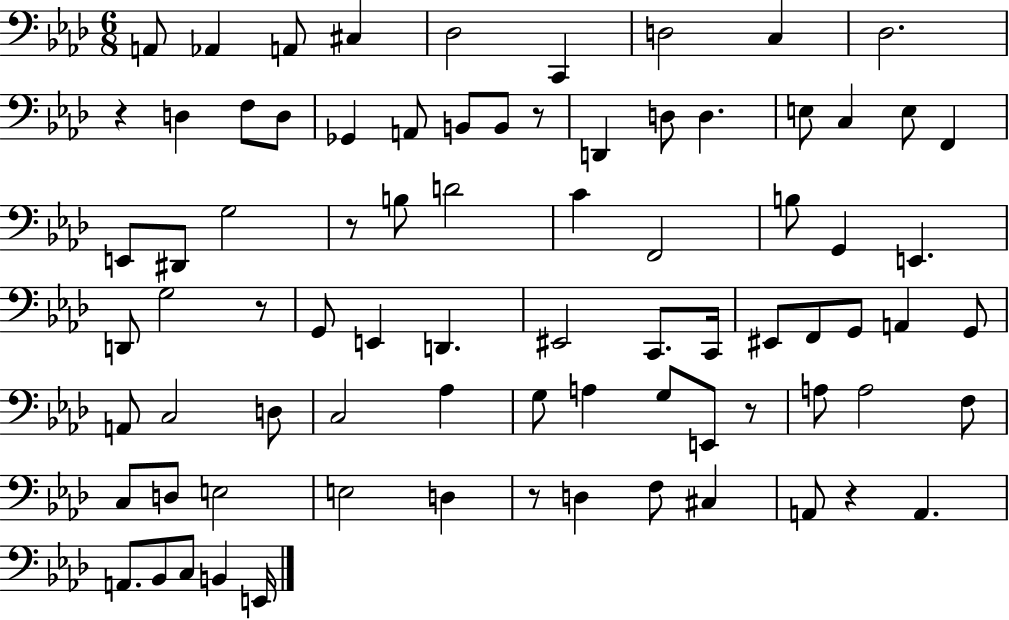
{
  \clef bass
  \numericTimeSignature
  \time 6/8
  \key aes \major
  a,8 aes,4 a,8 cis4 | des2 c,4 | d2 c4 | des2. | \break r4 d4 f8 d8 | ges,4 a,8 b,8 b,8 r8 | d,4 d8 d4. | e8 c4 e8 f,4 | \break e,8 dis,8 g2 | r8 b8 d'2 | c'4 f,2 | b8 g,4 e,4. | \break d,8 g2 r8 | g,8 e,4 d,4. | eis,2 c,8. c,16 | eis,8 f,8 g,8 a,4 g,8 | \break a,8 c2 d8 | c2 aes4 | g8 a4 g8 e,8 r8 | a8 a2 f8 | \break c8 d8 e2 | e2 d4 | r8 d4 f8 cis4 | a,8 r4 a,4. | \break a,8. bes,8 c8 b,4 e,16 | \bar "|."
}